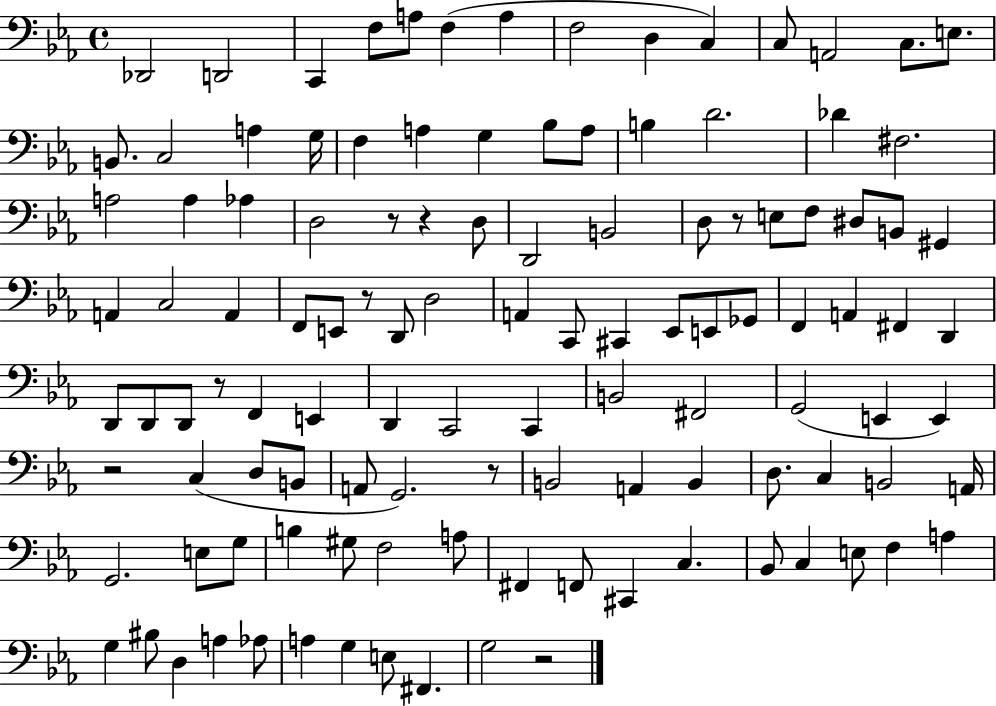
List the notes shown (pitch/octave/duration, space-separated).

Db2/h D2/h C2/q F3/e A3/e F3/q A3/q F3/h D3/q C3/q C3/e A2/h C3/e. E3/e. B2/e. C3/h A3/q G3/s F3/q A3/q G3/q Bb3/e A3/e B3/q D4/h. Db4/q F#3/h. A3/h A3/q Ab3/q D3/h R/e R/q D3/e D2/h B2/h D3/e R/e E3/e F3/e D#3/e B2/e G#2/q A2/q C3/h A2/q F2/e E2/e R/e D2/e D3/h A2/q C2/e C#2/q Eb2/e E2/e Gb2/e F2/q A2/q F#2/q D2/q D2/e D2/e D2/e R/e F2/q E2/q D2/q C2/h C2/q B2/h F#2/h G2/h E2/q E2/q R/h C3/q D3/e B2/e A2/e G2/h. R/e B2/h A2/q B2/q D3/e. C3/q B2/h A2/s G2/h. E3/e G3/e B3/q G#3/e F3/h A3/e F#2/q F2/e C#2/q C3/q. Bb2/e C3/q E3/e F3/q A3/q G3/q B#3/e D3/q A3/q Ab3/e A3/q G3/q E3/e F#2/q. G3/h R/h